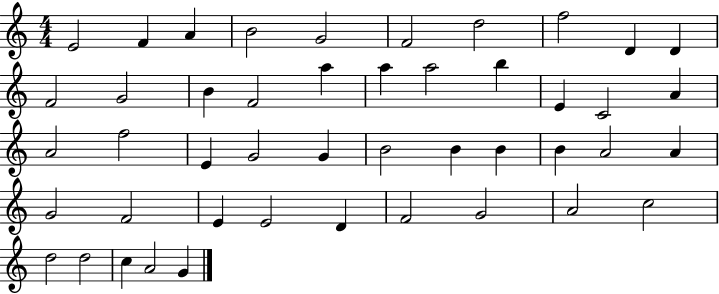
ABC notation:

X:1
T:
M:4/4
L:1/8
K:C
E4 F2 A2 | B4 G4 | F4 d4 | f4 D2 D2 |
F4 G4 | B2 F4 a2 | a2 a4 b2 | E2 C4 A2 |
A4 f4 | E2 G4 G2 | B4 B2 B2 | B2 A4 A2 |
G4 F4 | E2 E4 D2 | F4 G4 | A4 c4 |
d4 d4 | c2 A4 G2 |]